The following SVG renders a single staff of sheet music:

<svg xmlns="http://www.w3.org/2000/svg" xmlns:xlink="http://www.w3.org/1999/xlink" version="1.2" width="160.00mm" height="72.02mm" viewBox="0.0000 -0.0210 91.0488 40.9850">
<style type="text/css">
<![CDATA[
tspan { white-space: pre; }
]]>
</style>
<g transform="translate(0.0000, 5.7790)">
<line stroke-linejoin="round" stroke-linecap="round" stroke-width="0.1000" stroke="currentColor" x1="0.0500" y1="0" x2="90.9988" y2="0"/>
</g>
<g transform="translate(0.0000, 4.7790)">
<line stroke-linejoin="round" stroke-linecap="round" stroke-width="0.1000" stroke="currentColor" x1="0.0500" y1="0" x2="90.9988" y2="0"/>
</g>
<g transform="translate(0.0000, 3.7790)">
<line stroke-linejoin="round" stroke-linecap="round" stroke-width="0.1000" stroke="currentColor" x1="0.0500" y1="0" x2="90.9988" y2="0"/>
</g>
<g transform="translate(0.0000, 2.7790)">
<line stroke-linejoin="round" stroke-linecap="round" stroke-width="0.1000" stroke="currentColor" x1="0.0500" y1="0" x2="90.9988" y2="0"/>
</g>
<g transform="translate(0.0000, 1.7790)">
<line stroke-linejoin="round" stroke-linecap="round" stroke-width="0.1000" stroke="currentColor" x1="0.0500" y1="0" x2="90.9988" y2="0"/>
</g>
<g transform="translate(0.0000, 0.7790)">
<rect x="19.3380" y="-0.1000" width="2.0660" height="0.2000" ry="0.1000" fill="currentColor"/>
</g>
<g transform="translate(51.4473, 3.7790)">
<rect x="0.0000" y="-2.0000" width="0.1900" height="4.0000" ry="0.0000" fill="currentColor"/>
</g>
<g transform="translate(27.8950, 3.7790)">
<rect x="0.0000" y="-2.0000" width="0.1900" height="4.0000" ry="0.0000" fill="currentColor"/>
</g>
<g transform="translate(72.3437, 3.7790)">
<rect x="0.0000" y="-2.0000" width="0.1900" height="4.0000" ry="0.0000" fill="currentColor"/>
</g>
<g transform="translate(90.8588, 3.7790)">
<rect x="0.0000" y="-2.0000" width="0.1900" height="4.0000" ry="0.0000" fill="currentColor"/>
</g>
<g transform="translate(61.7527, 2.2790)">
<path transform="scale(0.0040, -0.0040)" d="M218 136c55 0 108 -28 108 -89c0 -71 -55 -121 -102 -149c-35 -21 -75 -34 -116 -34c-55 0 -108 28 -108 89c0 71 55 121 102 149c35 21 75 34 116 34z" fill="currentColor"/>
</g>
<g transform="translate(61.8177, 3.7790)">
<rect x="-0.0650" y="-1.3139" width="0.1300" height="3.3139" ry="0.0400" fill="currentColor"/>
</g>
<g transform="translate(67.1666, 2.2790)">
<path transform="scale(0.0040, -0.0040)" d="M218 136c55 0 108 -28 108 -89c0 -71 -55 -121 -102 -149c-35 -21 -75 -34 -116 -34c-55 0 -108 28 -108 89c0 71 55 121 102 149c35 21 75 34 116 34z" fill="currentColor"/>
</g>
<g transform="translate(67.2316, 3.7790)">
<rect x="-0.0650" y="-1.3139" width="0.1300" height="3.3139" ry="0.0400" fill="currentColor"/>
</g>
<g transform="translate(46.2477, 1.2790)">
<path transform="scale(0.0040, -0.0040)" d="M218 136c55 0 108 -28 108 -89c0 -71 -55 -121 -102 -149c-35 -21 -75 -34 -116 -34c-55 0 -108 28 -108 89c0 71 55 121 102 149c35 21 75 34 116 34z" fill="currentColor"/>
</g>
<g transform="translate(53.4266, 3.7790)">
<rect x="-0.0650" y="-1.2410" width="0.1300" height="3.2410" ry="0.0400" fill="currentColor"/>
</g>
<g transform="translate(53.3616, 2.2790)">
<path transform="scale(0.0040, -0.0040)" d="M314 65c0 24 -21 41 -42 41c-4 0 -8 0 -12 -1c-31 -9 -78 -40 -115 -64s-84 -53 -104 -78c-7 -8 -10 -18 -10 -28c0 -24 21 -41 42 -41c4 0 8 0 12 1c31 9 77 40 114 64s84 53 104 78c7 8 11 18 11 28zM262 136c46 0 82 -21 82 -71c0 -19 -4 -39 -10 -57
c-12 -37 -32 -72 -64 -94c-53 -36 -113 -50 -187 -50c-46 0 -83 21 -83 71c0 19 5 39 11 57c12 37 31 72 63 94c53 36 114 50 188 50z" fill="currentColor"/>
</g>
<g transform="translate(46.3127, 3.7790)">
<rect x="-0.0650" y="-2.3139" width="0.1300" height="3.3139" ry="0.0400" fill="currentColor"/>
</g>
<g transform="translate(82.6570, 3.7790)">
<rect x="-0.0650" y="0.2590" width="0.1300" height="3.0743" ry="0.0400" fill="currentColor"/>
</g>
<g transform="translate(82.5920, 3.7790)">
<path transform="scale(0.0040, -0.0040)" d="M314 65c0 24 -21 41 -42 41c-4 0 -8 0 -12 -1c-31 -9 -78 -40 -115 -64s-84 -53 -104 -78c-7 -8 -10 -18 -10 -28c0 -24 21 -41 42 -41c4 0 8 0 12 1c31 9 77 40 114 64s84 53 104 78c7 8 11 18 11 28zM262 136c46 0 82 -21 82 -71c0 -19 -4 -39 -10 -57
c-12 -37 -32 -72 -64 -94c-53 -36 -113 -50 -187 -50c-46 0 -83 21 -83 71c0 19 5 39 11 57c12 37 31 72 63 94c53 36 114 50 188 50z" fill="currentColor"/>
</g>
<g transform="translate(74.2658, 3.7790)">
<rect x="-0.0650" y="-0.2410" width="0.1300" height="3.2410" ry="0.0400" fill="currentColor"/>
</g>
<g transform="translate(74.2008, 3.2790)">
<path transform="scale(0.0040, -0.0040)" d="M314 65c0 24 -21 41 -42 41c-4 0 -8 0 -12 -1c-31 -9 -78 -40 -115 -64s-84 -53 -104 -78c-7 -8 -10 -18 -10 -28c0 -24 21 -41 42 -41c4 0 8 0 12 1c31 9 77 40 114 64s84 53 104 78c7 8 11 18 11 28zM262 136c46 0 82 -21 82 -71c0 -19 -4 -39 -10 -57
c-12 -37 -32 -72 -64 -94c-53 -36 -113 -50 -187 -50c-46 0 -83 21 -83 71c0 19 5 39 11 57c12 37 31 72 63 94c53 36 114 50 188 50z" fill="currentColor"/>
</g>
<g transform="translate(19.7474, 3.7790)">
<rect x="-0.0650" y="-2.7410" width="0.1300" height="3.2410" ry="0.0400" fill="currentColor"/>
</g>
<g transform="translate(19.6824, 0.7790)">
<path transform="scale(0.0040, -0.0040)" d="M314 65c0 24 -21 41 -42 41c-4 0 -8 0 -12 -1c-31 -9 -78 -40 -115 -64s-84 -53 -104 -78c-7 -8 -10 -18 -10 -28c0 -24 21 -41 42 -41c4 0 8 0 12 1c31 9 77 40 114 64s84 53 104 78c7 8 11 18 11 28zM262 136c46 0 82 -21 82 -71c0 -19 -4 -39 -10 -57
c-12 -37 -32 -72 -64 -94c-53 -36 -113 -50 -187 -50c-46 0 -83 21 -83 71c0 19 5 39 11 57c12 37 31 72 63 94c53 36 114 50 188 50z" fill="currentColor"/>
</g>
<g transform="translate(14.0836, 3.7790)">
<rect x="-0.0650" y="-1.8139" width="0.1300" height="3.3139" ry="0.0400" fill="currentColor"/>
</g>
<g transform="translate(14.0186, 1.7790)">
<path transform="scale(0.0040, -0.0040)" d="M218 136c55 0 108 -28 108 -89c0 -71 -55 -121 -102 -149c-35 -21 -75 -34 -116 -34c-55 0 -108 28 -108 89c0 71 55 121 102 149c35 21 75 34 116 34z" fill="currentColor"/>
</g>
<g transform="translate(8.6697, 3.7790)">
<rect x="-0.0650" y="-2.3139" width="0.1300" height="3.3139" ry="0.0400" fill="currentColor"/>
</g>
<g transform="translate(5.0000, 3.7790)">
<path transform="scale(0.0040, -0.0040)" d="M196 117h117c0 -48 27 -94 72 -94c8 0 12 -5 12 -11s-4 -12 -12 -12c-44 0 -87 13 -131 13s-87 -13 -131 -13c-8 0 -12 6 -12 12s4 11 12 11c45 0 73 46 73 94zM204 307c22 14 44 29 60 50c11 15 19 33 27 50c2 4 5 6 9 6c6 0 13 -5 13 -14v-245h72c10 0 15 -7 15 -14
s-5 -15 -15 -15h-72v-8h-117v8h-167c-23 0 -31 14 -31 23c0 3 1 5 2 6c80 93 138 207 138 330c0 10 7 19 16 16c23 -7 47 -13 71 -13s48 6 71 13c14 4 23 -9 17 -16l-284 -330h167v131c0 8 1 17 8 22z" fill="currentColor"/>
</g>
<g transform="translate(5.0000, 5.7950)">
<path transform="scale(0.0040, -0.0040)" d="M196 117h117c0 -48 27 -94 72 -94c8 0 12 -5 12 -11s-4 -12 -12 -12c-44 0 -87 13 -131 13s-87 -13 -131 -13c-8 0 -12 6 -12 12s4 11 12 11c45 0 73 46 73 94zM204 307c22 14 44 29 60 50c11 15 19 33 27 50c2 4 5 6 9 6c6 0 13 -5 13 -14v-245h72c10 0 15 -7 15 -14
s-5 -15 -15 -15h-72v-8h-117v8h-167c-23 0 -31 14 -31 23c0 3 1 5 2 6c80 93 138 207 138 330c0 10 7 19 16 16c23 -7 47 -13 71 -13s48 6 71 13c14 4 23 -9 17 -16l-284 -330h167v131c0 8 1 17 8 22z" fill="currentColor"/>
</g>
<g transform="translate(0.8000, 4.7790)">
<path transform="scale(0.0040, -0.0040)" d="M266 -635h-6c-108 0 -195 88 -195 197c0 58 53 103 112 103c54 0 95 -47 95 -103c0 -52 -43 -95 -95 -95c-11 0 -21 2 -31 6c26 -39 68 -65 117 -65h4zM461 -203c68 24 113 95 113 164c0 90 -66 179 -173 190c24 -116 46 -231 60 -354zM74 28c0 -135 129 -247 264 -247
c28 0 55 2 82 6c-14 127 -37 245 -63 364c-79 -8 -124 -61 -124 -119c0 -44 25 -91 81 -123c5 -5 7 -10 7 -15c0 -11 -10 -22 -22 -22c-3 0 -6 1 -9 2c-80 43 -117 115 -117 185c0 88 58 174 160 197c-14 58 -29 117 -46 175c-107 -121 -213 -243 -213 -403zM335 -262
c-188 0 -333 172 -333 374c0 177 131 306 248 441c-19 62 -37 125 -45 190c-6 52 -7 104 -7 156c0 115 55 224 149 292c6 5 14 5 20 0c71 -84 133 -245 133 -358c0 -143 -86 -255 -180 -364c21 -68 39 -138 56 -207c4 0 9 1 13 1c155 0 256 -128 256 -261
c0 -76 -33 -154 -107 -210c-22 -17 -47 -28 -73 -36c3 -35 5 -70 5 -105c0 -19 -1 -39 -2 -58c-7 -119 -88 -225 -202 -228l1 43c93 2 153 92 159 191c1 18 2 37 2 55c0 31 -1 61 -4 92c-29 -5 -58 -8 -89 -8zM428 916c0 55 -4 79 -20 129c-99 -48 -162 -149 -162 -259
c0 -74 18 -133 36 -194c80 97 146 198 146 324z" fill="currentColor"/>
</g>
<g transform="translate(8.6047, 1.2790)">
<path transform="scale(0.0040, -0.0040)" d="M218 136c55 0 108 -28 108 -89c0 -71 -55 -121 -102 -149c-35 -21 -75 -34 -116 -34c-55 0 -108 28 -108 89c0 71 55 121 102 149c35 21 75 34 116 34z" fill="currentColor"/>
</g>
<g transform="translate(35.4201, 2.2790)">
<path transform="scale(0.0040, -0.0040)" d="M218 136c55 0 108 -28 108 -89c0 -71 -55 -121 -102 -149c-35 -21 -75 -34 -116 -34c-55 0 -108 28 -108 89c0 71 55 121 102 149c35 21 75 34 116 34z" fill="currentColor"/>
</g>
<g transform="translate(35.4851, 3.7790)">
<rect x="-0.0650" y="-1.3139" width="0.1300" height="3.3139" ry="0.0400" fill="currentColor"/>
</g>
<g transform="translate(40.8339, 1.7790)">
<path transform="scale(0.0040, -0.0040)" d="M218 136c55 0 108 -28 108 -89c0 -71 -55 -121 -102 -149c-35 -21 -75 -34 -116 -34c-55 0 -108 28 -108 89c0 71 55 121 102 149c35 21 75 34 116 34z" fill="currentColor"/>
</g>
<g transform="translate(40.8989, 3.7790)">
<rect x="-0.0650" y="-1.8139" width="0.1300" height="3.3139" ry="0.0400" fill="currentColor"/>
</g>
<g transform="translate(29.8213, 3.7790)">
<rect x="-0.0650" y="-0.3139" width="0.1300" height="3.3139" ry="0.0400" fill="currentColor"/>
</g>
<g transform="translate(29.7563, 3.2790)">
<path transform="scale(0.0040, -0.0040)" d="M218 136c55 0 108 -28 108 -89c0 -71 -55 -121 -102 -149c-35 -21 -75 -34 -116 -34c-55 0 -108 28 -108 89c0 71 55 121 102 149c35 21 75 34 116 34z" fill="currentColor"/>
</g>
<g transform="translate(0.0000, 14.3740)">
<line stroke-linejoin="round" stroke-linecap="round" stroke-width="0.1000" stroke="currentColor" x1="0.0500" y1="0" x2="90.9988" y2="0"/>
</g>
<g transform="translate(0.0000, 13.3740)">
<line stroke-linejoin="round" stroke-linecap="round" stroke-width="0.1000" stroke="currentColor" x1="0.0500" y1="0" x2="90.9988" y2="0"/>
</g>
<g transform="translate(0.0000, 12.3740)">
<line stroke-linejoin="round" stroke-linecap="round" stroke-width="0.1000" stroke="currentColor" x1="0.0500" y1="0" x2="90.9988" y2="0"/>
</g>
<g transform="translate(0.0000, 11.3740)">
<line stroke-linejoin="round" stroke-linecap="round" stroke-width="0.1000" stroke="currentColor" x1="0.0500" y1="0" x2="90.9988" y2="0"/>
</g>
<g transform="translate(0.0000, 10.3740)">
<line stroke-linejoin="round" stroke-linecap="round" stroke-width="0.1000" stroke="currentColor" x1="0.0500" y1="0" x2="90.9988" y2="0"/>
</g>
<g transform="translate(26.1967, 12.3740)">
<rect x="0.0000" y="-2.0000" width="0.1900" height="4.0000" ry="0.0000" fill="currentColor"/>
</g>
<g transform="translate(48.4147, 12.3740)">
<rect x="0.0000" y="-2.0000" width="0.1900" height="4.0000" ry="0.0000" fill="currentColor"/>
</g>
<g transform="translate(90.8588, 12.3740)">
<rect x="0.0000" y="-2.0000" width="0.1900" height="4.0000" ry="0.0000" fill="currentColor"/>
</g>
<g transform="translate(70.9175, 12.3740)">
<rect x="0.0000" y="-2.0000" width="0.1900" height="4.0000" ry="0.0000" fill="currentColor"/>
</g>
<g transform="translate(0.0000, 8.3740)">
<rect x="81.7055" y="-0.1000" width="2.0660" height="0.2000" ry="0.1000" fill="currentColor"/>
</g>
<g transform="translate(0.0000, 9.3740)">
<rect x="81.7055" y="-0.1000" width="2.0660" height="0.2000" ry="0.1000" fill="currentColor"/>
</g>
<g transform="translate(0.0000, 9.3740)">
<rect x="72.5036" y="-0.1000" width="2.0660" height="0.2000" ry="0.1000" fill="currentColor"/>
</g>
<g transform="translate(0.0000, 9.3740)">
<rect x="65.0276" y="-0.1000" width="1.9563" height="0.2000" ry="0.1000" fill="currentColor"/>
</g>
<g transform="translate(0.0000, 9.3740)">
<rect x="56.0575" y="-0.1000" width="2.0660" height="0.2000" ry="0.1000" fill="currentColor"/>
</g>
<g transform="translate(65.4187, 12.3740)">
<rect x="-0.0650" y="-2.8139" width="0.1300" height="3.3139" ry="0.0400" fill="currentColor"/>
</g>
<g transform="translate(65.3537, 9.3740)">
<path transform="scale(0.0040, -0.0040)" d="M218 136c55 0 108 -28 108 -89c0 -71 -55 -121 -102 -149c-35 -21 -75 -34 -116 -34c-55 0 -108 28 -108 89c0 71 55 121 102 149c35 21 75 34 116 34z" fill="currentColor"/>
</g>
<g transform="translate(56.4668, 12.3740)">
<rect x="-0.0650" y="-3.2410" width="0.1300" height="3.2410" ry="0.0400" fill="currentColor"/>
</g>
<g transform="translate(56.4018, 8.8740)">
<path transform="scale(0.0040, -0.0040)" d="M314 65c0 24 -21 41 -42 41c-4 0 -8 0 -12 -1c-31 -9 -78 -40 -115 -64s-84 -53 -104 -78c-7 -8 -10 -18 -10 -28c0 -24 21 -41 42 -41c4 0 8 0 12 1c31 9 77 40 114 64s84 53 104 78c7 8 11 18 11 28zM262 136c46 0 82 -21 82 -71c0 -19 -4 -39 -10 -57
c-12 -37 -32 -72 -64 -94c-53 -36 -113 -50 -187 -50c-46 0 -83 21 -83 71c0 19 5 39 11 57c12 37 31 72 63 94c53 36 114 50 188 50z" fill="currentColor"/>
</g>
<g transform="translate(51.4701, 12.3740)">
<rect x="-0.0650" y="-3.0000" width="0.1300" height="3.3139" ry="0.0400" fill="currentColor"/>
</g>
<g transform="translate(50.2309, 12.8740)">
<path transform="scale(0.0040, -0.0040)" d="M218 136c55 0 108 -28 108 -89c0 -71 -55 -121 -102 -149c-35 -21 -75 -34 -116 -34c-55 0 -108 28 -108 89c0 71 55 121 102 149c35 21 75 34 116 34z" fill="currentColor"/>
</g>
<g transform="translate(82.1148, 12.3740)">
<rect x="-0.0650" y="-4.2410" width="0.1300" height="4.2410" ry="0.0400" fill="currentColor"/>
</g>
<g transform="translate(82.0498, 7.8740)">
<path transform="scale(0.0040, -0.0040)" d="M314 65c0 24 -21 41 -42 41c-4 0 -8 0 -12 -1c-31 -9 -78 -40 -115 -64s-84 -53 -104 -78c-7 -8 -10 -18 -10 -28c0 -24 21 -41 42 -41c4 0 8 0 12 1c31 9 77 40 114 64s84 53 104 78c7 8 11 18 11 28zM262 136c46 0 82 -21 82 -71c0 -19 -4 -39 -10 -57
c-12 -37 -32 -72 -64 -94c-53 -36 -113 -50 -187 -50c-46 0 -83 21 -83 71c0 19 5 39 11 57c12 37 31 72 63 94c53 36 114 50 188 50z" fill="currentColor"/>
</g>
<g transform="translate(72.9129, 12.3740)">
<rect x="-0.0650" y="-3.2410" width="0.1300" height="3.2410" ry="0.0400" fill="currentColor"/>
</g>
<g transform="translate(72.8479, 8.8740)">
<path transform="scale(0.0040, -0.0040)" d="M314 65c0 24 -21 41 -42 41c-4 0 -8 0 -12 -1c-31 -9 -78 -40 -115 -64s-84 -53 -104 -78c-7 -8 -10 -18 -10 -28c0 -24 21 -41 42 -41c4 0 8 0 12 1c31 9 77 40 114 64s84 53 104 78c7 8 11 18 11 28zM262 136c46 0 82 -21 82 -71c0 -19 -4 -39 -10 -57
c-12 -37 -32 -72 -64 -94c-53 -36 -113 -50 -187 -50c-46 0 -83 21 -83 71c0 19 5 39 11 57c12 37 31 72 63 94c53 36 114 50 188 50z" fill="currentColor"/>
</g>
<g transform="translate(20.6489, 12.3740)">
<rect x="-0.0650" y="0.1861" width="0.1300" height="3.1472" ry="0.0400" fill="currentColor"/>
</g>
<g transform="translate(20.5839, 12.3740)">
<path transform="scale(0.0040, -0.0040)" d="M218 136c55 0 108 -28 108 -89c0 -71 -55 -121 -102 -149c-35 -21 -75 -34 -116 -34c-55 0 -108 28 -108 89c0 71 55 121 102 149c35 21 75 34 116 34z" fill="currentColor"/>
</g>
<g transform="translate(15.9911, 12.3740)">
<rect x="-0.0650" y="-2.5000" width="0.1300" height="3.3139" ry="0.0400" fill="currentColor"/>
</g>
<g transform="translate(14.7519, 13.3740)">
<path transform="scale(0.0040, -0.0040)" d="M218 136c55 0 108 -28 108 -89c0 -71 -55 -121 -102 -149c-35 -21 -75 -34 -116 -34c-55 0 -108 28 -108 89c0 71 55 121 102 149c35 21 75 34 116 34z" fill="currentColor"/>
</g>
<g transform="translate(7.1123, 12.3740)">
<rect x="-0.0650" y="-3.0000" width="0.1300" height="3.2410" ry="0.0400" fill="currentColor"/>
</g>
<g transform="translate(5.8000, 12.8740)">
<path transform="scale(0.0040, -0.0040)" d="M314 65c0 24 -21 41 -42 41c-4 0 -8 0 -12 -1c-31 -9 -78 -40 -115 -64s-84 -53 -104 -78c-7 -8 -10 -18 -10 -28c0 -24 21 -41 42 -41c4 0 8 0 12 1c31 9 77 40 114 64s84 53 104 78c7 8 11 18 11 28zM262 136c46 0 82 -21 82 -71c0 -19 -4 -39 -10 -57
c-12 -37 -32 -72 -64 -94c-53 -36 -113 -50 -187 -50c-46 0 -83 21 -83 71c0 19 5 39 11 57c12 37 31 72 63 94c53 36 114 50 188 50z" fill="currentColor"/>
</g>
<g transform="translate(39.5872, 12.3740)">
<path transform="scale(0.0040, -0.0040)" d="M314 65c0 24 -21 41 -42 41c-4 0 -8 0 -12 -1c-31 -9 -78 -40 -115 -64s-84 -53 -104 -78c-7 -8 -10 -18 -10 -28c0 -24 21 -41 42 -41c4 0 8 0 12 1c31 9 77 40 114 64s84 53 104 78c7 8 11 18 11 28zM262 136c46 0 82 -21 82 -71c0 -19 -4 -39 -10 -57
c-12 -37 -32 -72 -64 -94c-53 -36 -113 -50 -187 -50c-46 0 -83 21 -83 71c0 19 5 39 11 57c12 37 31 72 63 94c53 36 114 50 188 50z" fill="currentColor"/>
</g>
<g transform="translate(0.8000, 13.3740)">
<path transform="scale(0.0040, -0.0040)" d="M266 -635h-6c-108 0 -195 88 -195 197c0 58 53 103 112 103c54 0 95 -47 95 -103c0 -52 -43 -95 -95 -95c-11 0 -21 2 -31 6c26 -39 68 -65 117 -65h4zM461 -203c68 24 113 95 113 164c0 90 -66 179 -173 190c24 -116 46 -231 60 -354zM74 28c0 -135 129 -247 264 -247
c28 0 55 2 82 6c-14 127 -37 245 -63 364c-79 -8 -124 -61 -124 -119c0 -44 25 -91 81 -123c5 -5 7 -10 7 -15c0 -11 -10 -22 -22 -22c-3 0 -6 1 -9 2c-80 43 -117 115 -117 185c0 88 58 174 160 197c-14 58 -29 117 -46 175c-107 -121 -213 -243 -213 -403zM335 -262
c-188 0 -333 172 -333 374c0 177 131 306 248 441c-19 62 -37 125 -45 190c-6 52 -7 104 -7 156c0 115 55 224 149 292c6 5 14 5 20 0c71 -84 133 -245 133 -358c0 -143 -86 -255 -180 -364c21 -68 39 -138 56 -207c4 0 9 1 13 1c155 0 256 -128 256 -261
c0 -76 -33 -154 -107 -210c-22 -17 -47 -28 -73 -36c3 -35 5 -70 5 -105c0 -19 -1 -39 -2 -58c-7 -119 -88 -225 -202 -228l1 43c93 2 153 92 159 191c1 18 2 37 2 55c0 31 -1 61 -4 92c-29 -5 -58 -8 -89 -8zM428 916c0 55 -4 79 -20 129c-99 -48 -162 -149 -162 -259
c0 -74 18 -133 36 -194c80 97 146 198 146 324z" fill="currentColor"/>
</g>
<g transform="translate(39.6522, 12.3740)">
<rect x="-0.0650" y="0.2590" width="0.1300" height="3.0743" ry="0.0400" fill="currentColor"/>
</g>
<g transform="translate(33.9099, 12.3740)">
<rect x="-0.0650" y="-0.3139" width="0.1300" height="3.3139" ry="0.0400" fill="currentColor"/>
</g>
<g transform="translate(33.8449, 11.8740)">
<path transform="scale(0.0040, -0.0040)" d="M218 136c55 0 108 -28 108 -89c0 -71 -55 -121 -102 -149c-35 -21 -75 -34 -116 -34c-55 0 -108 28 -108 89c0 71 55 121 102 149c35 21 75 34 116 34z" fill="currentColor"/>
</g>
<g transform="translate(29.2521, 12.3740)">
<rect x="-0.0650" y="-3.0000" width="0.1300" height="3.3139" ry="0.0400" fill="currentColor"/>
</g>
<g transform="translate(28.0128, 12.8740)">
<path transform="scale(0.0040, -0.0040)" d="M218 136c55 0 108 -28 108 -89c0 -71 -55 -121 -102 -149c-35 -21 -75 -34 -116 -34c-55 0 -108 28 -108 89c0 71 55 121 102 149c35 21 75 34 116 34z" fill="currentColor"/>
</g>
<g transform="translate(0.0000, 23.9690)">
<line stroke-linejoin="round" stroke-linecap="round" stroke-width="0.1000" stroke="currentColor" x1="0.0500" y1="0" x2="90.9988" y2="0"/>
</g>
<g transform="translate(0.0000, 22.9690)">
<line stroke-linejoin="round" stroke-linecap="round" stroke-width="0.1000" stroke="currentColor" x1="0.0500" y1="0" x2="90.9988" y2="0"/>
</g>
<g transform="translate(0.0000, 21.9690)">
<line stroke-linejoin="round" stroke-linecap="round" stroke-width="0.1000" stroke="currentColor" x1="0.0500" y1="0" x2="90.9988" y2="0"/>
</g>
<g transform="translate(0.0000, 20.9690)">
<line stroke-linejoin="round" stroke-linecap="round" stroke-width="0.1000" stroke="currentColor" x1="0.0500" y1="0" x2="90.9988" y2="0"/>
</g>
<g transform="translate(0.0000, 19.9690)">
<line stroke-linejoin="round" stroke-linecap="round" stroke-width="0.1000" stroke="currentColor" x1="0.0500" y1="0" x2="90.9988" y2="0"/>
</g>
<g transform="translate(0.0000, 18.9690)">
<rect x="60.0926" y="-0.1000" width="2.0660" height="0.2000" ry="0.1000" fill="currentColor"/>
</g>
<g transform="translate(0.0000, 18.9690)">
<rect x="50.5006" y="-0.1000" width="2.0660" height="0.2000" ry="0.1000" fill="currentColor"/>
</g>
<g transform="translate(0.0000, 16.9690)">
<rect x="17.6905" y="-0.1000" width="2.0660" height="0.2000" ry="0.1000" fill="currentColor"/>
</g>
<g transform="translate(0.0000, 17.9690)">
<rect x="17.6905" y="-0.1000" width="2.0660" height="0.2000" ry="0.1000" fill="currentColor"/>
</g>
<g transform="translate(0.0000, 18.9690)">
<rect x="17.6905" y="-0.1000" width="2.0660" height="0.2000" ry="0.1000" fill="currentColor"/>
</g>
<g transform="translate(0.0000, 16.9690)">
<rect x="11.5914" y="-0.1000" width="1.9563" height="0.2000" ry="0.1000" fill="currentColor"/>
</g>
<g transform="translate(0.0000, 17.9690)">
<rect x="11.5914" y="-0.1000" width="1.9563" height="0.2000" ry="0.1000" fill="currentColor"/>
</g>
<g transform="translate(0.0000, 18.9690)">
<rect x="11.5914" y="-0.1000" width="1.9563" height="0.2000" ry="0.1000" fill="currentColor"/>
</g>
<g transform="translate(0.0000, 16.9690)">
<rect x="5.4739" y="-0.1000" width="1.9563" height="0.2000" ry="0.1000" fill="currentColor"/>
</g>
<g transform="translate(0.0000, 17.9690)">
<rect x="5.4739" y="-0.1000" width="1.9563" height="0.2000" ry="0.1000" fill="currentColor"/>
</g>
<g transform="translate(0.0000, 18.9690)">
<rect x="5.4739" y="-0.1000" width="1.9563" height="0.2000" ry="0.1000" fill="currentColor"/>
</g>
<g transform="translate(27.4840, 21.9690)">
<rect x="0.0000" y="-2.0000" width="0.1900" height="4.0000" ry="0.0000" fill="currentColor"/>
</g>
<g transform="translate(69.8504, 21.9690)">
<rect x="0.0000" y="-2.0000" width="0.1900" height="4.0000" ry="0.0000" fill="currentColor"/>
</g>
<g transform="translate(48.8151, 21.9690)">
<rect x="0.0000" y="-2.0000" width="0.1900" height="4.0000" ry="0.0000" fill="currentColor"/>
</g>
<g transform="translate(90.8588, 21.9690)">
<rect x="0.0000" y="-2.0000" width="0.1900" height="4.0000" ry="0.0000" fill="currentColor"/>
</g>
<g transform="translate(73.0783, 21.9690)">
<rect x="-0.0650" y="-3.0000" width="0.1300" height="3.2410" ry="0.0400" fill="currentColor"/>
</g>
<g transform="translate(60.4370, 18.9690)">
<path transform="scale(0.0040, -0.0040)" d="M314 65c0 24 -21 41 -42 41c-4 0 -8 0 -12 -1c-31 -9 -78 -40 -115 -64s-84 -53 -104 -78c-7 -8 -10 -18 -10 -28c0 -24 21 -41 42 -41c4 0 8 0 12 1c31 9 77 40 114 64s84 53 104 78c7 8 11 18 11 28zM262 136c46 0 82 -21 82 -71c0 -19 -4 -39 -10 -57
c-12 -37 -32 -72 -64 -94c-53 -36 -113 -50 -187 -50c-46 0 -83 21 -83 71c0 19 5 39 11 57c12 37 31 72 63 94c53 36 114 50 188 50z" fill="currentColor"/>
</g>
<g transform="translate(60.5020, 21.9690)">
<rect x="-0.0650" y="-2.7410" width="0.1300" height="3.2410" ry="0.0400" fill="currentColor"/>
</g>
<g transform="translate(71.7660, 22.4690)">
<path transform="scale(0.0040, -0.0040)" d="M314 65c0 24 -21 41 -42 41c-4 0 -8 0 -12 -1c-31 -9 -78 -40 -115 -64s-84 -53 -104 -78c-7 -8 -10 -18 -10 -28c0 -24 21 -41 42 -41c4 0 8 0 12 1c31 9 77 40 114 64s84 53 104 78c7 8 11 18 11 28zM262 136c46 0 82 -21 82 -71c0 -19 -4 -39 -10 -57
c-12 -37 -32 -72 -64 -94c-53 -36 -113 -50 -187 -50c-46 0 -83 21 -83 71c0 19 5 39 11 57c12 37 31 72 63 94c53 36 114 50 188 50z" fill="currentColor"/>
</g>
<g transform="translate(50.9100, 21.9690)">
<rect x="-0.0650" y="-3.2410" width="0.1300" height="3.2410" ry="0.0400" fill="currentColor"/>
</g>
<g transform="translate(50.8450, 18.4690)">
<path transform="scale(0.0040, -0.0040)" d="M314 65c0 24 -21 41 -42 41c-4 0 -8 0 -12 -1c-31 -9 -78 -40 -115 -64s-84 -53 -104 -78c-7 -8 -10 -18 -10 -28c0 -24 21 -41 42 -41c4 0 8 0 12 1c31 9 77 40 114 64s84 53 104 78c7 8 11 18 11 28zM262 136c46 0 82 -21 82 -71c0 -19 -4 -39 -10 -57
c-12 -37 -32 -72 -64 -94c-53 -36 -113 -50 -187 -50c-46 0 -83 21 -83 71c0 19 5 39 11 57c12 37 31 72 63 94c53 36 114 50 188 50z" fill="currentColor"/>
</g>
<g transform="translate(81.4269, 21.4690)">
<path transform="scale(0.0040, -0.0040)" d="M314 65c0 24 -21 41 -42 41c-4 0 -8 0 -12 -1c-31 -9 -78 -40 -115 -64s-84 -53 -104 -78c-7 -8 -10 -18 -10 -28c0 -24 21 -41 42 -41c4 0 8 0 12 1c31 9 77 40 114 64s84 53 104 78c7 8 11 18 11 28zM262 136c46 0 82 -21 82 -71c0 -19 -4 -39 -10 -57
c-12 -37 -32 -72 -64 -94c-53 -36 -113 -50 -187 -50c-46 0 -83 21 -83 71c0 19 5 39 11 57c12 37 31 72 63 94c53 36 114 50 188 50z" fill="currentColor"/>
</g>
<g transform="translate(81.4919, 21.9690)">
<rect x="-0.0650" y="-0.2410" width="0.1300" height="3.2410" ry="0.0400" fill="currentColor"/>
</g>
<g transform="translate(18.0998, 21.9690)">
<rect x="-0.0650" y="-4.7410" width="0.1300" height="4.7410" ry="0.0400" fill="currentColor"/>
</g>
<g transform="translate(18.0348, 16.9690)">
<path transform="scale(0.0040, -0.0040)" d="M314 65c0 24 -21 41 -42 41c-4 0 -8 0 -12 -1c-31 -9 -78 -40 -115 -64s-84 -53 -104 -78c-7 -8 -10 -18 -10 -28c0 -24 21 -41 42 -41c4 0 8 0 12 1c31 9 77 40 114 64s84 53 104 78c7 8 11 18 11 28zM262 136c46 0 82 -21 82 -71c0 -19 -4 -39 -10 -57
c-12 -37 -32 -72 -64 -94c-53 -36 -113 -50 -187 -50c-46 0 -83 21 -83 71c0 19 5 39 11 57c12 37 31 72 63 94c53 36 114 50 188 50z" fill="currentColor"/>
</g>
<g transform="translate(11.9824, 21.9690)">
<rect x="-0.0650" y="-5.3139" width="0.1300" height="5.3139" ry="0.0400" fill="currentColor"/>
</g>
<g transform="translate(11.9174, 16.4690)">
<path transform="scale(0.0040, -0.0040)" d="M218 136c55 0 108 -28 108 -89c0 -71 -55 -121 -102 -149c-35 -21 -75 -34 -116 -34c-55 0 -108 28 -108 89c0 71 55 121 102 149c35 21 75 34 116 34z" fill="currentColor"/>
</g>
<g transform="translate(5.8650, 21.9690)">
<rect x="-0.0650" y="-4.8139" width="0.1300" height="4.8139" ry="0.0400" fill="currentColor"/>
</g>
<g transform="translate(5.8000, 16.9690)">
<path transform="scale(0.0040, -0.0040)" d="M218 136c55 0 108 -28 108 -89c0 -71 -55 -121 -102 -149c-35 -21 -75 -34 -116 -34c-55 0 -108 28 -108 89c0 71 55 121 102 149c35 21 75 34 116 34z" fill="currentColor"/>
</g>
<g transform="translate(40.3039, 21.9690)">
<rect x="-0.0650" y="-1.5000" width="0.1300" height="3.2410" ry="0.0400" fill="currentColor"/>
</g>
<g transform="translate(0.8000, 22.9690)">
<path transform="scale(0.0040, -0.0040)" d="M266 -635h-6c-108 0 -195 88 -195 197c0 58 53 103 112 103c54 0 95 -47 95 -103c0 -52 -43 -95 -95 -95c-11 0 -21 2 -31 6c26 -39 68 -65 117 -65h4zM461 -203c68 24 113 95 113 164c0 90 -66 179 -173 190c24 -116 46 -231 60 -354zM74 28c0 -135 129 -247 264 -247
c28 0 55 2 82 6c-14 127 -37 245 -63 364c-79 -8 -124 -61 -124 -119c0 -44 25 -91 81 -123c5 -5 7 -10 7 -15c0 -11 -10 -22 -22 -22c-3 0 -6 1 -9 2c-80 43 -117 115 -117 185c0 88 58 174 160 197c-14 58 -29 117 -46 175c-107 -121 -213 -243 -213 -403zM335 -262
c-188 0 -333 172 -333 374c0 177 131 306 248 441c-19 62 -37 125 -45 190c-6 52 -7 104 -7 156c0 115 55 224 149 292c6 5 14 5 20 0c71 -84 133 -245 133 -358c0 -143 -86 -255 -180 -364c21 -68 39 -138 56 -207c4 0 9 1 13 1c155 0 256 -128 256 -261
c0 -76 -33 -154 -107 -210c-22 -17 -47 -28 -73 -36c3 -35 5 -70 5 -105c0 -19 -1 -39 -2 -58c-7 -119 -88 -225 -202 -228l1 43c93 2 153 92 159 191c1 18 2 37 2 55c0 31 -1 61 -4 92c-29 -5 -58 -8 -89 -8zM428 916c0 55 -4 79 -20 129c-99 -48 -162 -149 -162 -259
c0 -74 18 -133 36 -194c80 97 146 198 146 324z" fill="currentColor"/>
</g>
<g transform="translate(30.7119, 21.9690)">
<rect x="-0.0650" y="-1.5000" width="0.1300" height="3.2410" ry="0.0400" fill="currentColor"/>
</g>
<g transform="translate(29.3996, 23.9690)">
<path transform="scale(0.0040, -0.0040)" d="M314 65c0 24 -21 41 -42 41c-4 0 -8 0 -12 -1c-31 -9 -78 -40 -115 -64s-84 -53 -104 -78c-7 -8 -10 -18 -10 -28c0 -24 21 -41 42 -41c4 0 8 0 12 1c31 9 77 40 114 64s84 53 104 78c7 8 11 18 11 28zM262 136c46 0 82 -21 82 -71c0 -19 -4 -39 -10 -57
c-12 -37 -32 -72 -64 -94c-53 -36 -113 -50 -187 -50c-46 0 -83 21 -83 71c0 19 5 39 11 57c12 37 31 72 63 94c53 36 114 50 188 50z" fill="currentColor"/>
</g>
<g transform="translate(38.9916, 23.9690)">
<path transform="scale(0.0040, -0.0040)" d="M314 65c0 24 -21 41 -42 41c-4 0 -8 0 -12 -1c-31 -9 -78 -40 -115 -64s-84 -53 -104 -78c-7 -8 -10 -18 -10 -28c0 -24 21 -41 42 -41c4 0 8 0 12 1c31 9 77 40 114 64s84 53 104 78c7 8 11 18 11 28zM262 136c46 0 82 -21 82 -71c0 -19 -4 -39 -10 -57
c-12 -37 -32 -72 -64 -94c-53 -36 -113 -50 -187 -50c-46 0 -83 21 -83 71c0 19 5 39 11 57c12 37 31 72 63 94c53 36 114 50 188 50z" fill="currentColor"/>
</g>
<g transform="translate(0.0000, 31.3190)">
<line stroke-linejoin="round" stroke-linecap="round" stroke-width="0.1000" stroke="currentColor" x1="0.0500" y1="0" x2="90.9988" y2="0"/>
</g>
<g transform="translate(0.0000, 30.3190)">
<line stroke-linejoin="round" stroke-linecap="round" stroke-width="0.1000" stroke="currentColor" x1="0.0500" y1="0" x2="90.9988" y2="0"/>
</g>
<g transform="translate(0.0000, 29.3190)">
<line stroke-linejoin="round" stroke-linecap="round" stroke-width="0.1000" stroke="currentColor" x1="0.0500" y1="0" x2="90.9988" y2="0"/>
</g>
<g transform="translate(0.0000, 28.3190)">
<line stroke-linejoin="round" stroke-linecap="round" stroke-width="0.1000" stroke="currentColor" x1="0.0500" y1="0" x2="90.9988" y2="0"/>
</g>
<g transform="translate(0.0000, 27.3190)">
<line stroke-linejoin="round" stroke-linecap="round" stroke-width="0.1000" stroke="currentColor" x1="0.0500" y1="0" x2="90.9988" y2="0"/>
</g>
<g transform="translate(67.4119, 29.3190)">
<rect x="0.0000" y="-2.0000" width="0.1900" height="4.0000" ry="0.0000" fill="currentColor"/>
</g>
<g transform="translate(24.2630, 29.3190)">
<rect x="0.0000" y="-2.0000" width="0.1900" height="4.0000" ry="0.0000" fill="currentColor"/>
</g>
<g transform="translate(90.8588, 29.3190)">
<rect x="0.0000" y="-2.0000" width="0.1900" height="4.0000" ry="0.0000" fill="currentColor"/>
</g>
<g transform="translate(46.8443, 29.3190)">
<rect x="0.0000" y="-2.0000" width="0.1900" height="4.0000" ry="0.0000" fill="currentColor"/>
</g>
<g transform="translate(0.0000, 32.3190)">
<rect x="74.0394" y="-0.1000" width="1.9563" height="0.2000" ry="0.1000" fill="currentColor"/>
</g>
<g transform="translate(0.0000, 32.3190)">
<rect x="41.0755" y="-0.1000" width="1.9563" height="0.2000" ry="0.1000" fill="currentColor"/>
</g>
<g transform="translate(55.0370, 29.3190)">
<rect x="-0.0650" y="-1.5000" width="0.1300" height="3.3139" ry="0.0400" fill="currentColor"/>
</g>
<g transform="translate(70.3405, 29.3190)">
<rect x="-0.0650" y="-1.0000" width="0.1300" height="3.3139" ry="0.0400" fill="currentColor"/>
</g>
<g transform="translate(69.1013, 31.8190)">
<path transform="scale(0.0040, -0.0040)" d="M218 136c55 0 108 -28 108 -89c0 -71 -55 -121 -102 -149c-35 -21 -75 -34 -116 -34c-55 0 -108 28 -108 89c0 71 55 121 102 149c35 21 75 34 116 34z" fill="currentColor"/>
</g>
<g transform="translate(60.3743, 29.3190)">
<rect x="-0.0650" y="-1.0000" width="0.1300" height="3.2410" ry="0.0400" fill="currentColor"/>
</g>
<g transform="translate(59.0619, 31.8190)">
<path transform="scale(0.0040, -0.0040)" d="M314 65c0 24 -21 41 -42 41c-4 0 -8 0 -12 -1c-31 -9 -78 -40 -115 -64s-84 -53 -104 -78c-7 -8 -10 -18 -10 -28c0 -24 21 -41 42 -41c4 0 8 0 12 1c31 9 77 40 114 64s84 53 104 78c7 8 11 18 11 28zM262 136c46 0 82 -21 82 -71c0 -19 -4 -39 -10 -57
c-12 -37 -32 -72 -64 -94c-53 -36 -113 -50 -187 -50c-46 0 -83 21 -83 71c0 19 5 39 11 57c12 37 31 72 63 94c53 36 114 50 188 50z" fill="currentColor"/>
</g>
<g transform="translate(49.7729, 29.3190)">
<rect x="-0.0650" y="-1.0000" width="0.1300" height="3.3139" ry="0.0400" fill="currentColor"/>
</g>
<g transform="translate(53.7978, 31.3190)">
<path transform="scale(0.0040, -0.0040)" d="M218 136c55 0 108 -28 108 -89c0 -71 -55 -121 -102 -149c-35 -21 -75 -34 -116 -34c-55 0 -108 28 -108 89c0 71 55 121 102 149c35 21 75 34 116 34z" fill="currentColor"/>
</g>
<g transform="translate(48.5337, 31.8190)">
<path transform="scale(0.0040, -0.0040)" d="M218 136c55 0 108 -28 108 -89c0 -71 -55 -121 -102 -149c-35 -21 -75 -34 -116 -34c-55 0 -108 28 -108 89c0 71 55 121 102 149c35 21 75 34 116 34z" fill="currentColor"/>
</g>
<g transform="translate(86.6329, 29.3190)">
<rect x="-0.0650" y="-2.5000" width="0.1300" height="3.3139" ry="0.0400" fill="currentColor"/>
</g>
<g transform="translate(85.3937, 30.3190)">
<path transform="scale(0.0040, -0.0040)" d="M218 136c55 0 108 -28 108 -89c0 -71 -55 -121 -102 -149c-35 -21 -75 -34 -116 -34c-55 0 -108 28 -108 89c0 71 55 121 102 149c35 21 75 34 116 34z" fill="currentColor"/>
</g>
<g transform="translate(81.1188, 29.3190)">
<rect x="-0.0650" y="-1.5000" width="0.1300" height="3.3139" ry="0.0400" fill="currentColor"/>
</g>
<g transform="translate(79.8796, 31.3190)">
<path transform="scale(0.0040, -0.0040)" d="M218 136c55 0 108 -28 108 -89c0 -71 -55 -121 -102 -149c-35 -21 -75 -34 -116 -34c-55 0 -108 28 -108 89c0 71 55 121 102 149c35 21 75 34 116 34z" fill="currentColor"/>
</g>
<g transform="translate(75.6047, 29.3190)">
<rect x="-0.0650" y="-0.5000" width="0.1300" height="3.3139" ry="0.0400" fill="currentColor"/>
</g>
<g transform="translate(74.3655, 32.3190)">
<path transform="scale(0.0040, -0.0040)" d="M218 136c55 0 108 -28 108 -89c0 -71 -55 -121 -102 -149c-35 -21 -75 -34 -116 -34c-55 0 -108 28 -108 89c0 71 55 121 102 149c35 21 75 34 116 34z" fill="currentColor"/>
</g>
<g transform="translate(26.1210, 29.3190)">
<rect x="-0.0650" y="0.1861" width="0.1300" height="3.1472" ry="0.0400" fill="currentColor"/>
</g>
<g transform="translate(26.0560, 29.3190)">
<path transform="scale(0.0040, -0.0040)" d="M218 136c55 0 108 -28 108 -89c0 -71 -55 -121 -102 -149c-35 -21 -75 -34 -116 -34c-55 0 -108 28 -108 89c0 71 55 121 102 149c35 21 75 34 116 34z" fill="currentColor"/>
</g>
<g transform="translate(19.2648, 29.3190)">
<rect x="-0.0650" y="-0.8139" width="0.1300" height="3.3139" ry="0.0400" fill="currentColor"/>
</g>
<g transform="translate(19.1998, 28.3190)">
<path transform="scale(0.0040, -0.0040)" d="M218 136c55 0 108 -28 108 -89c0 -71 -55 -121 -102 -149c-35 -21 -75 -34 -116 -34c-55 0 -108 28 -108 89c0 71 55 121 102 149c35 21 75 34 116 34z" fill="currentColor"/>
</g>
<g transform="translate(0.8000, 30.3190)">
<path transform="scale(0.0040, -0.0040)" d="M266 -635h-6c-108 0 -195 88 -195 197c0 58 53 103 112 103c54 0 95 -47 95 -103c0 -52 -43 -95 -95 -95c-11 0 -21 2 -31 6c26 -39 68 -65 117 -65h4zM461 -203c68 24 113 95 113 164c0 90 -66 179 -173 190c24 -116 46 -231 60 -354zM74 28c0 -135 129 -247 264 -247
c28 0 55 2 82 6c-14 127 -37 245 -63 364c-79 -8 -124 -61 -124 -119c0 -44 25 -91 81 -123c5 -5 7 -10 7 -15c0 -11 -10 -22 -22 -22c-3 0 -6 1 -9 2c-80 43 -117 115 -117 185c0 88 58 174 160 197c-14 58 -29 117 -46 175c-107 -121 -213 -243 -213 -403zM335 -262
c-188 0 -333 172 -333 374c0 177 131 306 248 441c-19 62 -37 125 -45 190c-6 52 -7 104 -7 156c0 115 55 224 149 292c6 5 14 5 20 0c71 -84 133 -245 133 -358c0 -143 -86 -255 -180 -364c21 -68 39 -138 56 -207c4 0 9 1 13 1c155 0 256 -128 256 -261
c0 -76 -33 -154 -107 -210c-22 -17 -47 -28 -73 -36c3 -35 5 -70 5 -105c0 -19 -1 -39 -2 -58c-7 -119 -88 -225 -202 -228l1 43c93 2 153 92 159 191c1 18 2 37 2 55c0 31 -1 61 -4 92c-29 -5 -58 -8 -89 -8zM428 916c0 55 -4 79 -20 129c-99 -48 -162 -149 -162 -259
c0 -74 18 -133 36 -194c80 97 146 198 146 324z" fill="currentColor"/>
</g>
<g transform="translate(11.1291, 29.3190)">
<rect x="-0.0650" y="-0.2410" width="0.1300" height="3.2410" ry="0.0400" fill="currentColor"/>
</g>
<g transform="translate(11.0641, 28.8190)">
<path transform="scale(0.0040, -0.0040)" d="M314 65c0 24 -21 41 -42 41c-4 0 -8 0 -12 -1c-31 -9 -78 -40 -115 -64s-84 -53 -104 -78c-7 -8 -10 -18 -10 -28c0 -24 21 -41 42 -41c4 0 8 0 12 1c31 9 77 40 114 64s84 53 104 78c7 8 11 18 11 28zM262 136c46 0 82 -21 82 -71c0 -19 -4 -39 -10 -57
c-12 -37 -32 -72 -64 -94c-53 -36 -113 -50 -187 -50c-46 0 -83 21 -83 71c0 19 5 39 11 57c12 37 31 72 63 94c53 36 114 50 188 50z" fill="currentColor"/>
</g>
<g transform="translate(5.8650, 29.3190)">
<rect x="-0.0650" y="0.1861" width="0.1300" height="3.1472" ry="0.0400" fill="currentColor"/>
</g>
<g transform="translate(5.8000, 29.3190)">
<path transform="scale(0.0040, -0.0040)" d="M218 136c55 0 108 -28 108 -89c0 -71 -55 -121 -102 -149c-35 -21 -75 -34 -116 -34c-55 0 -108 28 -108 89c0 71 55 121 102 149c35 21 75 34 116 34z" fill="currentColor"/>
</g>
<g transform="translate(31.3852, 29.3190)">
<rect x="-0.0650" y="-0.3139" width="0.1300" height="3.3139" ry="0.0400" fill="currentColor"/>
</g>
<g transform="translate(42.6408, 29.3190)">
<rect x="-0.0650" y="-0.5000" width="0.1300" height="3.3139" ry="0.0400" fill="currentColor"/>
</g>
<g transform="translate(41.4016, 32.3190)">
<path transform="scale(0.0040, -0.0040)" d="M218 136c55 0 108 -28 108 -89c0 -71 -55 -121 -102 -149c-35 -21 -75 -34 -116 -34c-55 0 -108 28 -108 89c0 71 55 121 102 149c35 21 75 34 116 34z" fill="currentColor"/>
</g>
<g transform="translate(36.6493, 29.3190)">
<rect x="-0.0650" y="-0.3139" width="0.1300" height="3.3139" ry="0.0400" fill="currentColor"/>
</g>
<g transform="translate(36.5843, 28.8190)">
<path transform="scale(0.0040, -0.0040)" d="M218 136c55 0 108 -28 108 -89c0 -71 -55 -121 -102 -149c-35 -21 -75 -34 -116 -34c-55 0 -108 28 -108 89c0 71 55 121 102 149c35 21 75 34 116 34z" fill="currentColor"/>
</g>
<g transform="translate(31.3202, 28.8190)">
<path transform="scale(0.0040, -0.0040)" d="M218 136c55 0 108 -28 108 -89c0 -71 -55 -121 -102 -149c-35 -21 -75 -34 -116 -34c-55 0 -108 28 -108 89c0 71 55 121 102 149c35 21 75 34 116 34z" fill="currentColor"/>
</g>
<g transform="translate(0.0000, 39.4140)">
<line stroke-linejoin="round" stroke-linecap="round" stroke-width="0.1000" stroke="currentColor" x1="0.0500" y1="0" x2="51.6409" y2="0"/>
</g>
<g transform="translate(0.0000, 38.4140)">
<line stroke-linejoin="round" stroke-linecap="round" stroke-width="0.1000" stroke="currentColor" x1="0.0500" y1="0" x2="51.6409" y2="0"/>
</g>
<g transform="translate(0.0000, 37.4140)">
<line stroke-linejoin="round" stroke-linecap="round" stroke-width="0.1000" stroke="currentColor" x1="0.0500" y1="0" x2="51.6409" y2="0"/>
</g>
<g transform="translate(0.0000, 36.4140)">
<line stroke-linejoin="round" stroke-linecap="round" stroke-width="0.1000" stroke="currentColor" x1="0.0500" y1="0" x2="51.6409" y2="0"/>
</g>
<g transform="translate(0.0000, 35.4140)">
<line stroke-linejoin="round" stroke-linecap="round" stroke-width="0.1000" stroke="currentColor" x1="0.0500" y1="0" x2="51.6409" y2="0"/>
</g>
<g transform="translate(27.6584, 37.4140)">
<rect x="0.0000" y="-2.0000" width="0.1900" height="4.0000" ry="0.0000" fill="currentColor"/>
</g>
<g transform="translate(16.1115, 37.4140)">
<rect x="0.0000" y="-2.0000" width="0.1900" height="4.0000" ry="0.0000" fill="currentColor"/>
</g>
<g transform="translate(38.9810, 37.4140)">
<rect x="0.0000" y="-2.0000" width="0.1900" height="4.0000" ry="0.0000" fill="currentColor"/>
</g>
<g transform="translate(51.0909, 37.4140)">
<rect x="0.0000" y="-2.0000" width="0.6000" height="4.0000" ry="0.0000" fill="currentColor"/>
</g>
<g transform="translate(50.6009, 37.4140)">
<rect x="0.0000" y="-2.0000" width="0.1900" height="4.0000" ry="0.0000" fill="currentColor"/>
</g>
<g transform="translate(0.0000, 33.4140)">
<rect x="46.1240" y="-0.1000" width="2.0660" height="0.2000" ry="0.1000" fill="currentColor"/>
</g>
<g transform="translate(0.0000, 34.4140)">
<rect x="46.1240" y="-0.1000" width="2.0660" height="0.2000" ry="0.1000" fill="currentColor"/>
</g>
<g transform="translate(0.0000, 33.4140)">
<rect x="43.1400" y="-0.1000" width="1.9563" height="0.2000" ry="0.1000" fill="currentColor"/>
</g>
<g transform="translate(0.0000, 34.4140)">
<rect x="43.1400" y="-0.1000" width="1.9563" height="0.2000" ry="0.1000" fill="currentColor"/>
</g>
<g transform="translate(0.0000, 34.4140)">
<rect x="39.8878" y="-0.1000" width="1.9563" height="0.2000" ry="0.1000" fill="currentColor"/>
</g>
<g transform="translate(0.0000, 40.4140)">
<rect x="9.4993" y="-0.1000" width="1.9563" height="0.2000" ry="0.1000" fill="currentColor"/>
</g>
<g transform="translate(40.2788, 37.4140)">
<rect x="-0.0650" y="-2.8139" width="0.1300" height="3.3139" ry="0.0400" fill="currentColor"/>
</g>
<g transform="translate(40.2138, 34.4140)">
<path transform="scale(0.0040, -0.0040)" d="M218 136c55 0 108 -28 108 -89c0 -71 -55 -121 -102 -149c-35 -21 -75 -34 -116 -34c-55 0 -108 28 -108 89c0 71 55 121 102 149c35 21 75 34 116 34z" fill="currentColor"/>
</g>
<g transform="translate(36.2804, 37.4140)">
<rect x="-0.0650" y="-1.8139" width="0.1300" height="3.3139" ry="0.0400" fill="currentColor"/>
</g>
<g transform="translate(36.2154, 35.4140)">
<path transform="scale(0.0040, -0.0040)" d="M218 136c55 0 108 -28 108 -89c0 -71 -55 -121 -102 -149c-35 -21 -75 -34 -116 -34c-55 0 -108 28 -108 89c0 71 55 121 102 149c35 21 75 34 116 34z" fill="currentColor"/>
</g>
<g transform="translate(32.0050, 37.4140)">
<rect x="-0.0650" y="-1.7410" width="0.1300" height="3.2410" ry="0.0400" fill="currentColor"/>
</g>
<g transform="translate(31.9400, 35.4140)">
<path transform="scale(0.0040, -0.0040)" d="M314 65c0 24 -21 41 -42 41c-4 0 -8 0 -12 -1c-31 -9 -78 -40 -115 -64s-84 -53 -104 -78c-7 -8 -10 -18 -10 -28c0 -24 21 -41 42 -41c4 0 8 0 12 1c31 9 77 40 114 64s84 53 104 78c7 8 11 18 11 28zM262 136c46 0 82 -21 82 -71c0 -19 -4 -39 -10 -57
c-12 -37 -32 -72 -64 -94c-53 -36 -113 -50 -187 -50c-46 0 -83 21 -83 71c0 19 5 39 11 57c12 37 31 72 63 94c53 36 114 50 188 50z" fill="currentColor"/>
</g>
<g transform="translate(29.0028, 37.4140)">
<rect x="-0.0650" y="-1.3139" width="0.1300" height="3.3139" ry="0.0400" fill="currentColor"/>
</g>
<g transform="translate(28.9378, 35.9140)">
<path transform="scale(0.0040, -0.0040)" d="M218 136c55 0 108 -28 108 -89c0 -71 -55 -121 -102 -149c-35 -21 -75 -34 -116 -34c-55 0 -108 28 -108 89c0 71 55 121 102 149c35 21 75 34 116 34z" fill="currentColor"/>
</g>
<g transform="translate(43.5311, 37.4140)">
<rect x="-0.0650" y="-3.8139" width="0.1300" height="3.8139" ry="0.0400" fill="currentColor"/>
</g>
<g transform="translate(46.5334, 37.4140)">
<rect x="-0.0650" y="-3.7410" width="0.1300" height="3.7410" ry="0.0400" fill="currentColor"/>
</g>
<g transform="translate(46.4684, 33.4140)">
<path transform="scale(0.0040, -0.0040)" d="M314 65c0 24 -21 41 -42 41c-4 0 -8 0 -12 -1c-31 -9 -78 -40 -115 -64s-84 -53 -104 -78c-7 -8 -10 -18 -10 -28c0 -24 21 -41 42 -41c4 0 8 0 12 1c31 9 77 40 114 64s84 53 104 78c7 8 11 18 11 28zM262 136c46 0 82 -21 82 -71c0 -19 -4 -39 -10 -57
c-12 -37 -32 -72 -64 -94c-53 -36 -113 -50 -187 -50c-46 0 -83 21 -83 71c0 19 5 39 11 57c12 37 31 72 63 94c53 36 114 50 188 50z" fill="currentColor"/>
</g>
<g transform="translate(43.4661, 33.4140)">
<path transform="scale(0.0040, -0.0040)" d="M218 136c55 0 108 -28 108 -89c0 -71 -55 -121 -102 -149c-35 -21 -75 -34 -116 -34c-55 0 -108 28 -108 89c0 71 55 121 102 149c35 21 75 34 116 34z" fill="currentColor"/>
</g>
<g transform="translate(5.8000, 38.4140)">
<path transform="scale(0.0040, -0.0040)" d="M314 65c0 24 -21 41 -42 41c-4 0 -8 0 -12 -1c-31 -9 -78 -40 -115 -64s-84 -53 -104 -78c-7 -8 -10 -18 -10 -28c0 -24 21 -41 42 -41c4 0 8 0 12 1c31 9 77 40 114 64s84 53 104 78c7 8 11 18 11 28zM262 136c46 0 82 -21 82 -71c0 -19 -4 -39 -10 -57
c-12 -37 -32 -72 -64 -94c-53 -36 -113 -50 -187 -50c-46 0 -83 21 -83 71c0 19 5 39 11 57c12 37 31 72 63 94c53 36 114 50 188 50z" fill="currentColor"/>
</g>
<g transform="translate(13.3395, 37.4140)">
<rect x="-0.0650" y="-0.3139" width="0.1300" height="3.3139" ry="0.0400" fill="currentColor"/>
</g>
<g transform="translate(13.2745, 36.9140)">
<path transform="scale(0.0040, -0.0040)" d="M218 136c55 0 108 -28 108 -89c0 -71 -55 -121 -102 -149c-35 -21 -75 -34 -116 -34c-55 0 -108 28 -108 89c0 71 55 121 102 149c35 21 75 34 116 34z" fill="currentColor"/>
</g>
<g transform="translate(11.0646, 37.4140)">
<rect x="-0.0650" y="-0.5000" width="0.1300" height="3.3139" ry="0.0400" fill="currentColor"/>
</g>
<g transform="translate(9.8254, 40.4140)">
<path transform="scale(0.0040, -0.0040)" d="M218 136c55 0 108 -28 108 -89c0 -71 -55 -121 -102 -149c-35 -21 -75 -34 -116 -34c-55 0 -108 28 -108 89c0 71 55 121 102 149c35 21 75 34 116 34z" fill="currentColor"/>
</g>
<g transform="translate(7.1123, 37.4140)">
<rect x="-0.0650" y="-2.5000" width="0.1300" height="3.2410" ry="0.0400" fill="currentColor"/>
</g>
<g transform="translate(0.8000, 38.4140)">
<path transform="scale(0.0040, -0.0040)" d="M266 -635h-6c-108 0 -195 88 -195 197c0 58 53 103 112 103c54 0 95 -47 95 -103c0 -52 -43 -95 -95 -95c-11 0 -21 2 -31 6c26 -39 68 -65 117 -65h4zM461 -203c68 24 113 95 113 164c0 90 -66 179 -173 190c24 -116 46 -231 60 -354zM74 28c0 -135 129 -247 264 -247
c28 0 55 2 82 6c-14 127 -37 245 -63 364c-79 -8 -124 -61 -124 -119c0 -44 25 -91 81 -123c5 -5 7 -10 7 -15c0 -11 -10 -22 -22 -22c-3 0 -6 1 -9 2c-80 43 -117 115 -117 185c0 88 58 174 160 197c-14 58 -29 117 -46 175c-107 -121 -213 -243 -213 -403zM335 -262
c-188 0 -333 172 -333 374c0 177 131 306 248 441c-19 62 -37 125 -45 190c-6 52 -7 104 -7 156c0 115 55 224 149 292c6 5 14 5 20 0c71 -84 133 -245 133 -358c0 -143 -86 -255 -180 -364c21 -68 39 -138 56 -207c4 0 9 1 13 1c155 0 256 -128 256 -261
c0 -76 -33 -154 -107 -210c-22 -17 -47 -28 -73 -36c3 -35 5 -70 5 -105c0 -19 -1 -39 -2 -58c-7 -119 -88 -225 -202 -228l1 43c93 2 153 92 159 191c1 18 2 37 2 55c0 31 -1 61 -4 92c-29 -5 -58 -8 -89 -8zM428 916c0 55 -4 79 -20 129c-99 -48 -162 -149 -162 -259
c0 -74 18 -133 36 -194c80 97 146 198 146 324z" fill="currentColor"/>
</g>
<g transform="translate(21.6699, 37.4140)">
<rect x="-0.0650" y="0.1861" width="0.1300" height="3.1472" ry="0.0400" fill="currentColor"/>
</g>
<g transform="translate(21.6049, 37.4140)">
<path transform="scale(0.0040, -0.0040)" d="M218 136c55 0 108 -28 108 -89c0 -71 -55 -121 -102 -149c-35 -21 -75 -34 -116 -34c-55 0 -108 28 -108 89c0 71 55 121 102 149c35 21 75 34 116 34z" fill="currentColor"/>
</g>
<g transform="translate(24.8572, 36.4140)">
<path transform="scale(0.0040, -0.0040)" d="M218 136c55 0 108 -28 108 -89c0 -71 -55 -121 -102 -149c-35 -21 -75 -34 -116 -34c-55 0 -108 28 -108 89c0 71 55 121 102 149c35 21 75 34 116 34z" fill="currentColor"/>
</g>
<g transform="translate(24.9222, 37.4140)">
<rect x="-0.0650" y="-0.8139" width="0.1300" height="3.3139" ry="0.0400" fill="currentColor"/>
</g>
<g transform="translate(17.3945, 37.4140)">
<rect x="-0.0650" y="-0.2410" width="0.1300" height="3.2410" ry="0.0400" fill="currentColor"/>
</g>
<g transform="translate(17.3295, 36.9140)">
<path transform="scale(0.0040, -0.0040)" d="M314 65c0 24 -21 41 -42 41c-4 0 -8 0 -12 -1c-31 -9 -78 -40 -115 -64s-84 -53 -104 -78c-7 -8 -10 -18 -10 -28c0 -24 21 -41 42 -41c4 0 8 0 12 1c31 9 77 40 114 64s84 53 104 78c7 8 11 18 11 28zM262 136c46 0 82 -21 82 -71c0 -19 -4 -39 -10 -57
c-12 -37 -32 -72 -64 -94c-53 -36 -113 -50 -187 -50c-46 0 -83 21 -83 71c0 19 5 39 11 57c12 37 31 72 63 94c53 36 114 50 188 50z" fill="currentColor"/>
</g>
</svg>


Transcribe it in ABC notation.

X:1
T:
M:4/4
L:1/8
K:C
g2 f2 a4 | c2 e2 f2 g2 | e4 e2 e2 | c4 B4 |
A4 G2 B2 | A2 c2 B4 | A2 b4 a2 | b4 d'4 |
e'2 f'2 e'4 | E4 E4 | b4 a4 | A4 c4 |
B2 c4 d2 | B2 c2 c2 C2 | D2 E2 D4 | D2 C2 E2 G2 |
G4 C2 c2 | c4 B2 d2 | e2 f4 f2 | a2 c'2 c'4 |]